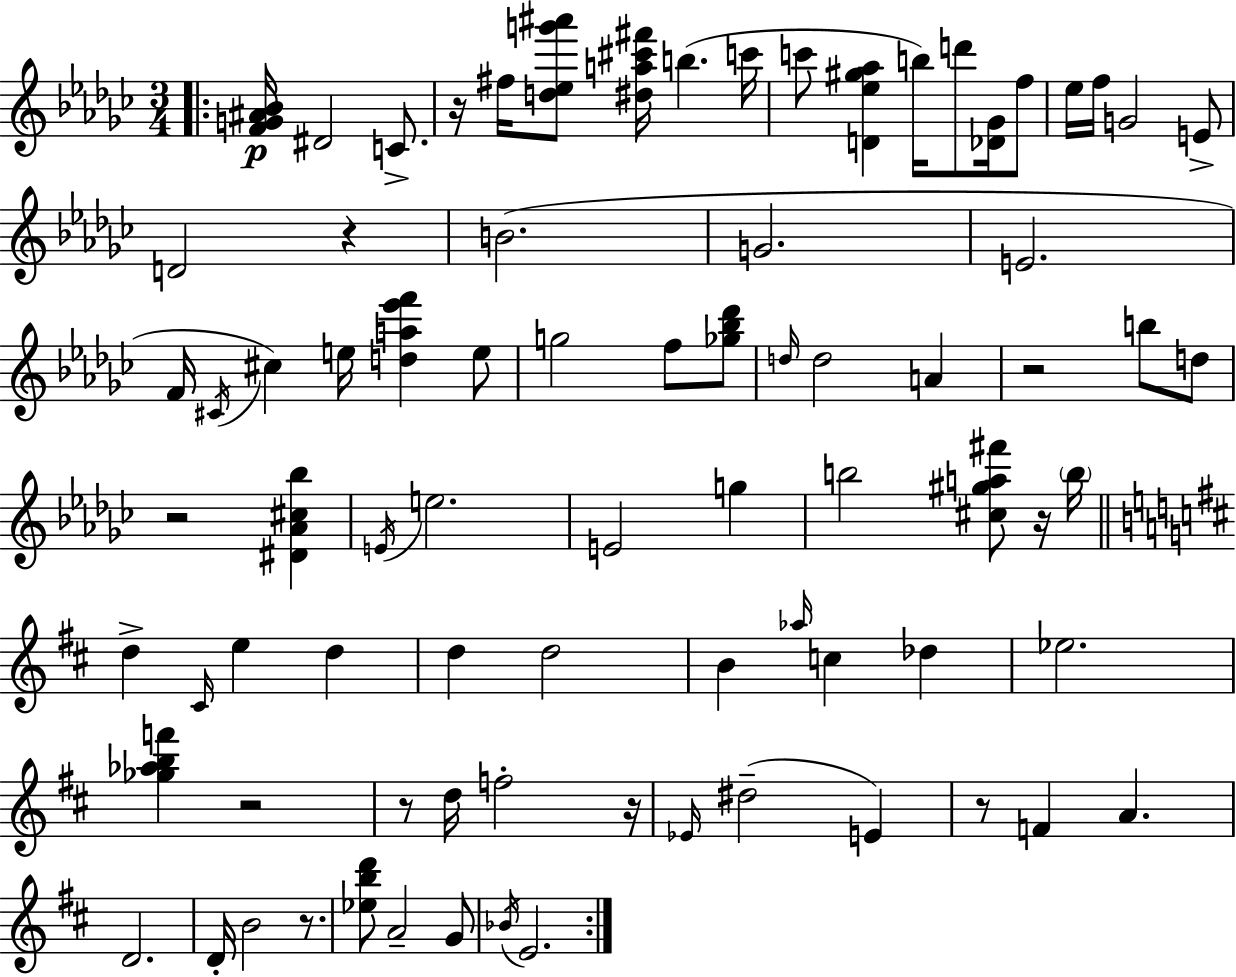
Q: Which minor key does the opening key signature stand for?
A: Eb minor